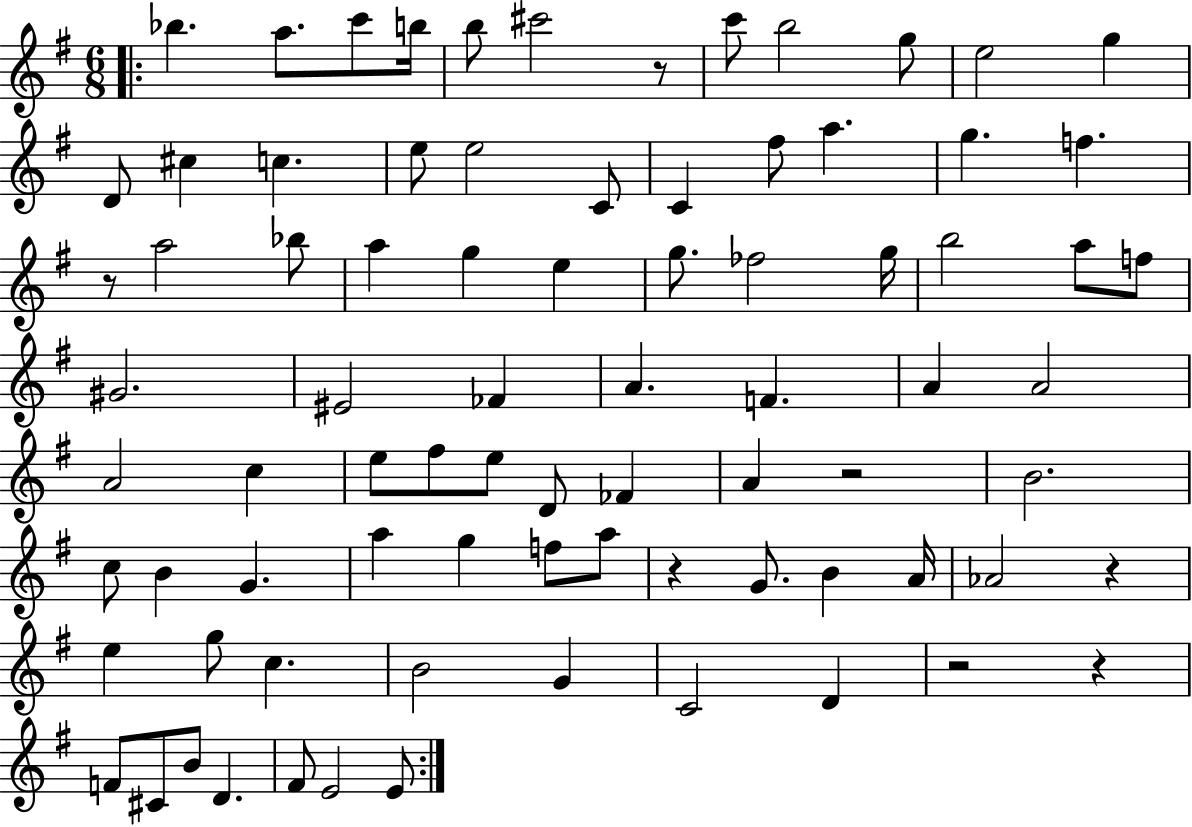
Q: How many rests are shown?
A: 7